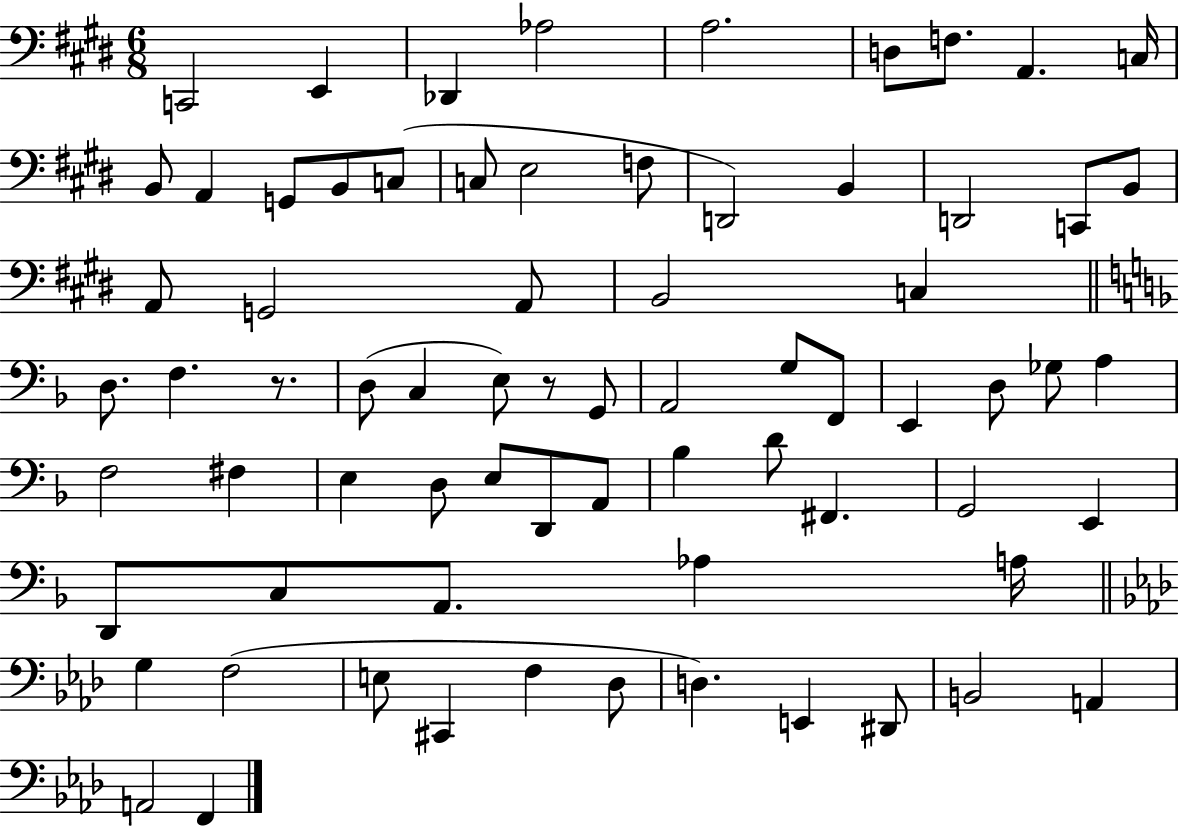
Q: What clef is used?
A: bass